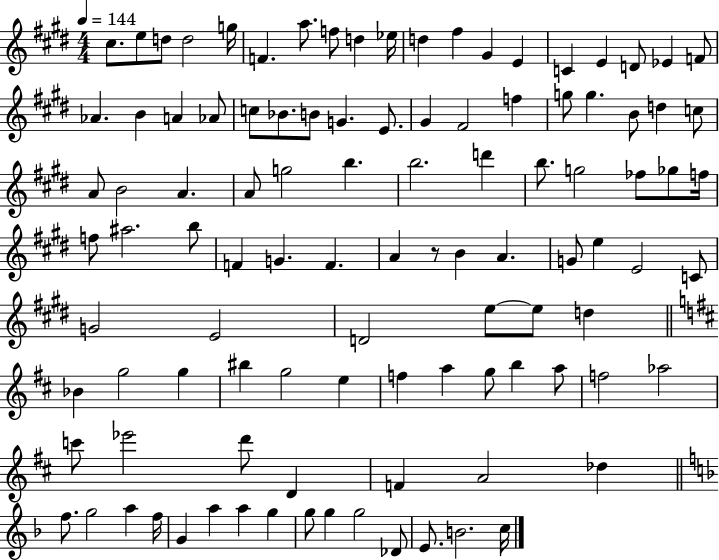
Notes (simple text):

C#5/e. E5/e D5/e D5/h G5/s F4/q. A5/e. F5/e D5/q Eb5/s D5/q F#5/q G#4/q E4/q C4/q E4/q D4/e Eb4/q F4/e Ab4/q. B4/q A4/q Ab4/e C5/e Bb4/e. B4/e G4/q. E4/e. G#4/q F#4/h F5/q G5/e G5/q. B4/e D5/q C5/e A4/e B4/h A4/q. A4/e G5/h B5/q. B5/h. D6/q B5/e. G5/h Fb5/e Gb5/e F5/s F5/e A#5/h. B5/e F4/q G4/q. F4/q. A4/q R/e B4/q A4/q. G4/e E5/q E4/h C4/e G4/h E4/h D4/h E5/e E5/e D5/q Bb4/q G5/h G5/q B#5/q G5/h E5/q F5/q A5/q G5/e B5/q A5/e F5/h Ab5/h C6/e Eb6/h D6/e D4/q F4/q A4/h Db5/q F5/e. G5/h A5/q F5/s G4/q A5/q A5/q G5/q G5/e G5/q G5/h Db4/e E4/e. B4/h. C5/s